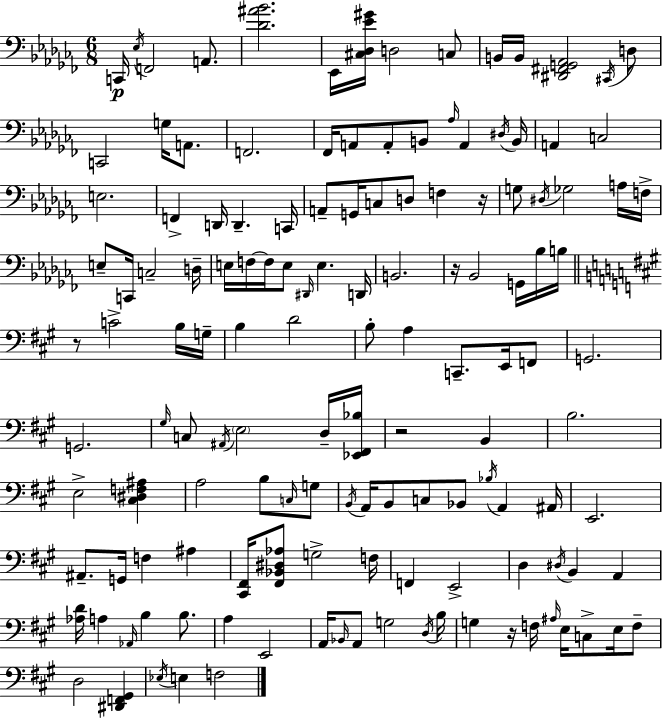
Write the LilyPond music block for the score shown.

{
  \clef bass
  \numericTimeSignature
  \time 6/8
  \key aes \minor
  c,16\p \acciaccatura { ees16 } f,2 a,8. | <des' ais' bes'>2. | ees,16 <cis des ees' gis'>16 d2 c8 | b,16 b,16 <dis, fis, g, aes,>2 \acciaccatura { cis,16 } d8 | \break c,2 g16 a,8. | f,2. | fes,16 a,8 a,8-. b,8 \grace { aes16 } a,4 \acciaccatura { dis16 } b,16 | a,4 c2 | \break e2. | f,4-> d,16 d,4.-- c,16 | a,8-- g,16 c8 d8 f4 r16 | g8 \acciaccatura { dis16 } ges2 a16 f16-> | \break e8-- c,16 c2-- d16-- | e16 f16~ f16 e8 \grace { dis,16 } e4. d,16 | b,2. | r16 bes,2 g,16 bes16 b16 | \break \bar "||" \break \key a \major r8 c'2-> b16 g16-- | b4 d'2 | b8-. a4 c,8.-- e,16 f,8 | g,2. | \break g,2. | \grace { gis16 } c8 \acciaccatura { ais,16 } \parenthesize e2 d16-- <ees, fis, bes>16 | r2 b,4 | b2. | \break e2-> <cis dis f ais>4 | a2 b8 \grace { c16 } g8 | \acciaccatura { b,16 } a,16 b,8 c8 bes,8 \acciaccatura { bes16 } a,4 ais,16 | e,2. | \break ais,8.-- g,16 f4 ais4 | <cis, fis,>16 <fis, bes, dis aes>8 g2-> f16 | f,4 e,2-> | d4 \acciaccatura { dis16 } b,4 a,4 | \break <aes d'>16 a4 \grace { aes,16 } b4 b8. | a4 e,2 | a,16 \grace { bes,16 } a,8 g2 \acciaccatura { d16 } b16 | g4 r16 f16 \grace { ais16 } e16 c8-> e16 f8-- | \break d2 <dis, f, gis,>4 | \acciaccatura { ees16 } e4 f2 | \bar "|."
}